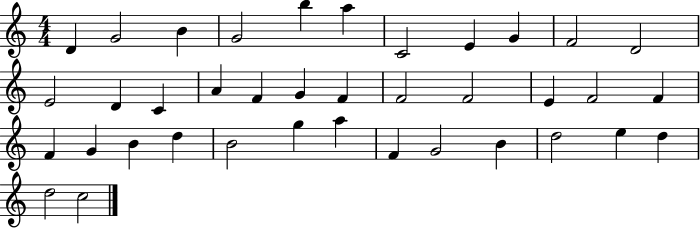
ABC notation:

X:1
T:
M:4/4
L:1/8
K:C
D2 G4 B2 | G4 b2 a2 | C4 E2 G2 | F4 D4 |
E4 D2 C2 | A2 F2 G2 F2 | F4 F4 | E2 F4 F2 |
F2 G2 B2 d2 | B4 g2 a2 | F2 G4 B2 | d4 e2 d2 |
d4 c4 |]